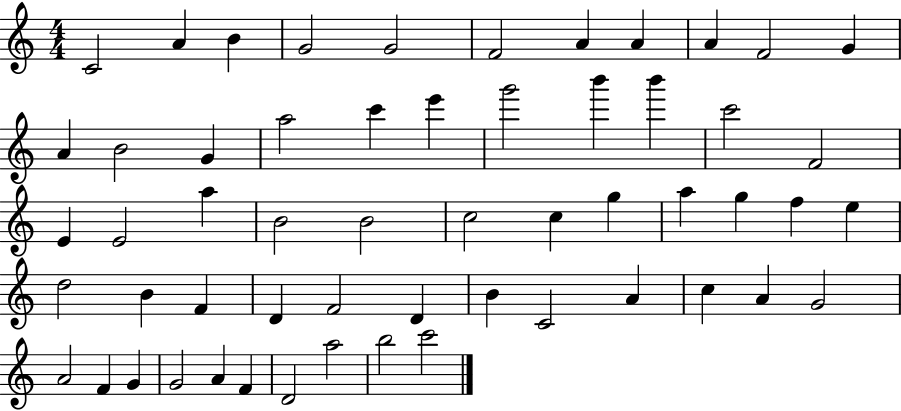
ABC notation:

X:1
T:
M:4/4
L:1/8
K:C
C4 A2 B2 | G4 G4 | F4 A2 A2 | A2 F4 G2 |
A2 B4 G2 | a4 c'2 e'2 | g'4 b'2 b'2 | c'4 F4 |
E2 E4 a2 | B4 B4 | c4 c2 g2 | a2 g2 f2 e2 |
d4 B2 F2 | D2 F4 D2 | B2 C4 A2 | c2 A2 G4 |
A4 F2 G2 | G4 A2 F2 | D4 a4 | b4 c'4 |]